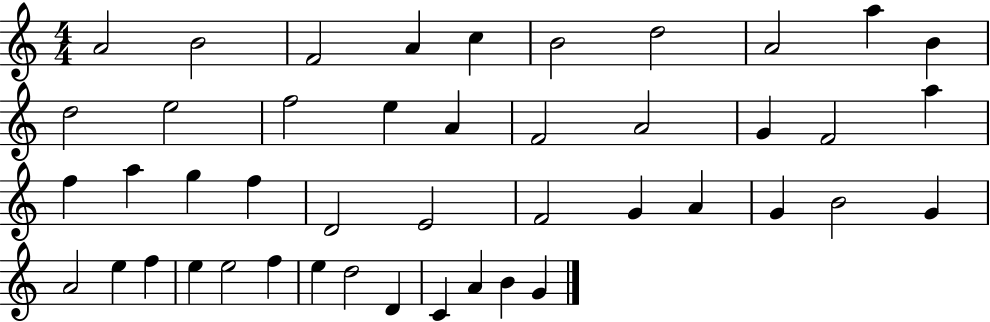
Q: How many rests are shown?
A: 0